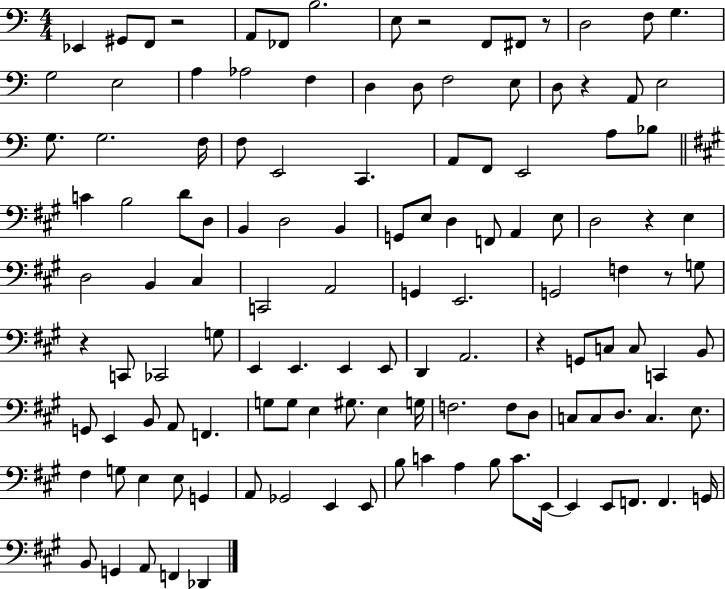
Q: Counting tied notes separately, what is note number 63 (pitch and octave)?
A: G3